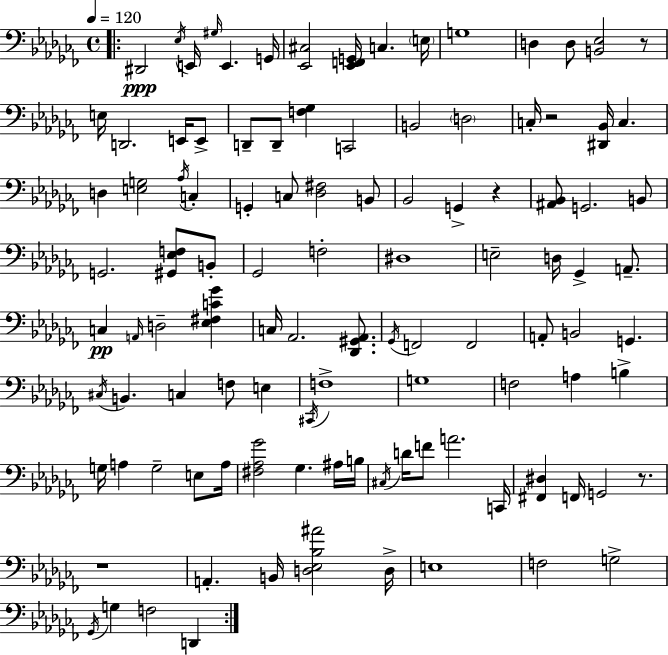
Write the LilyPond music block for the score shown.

{
  \clef bass
  \time 4/4
  \defaultTimeSignature
  \key aes \minor
  \tempo 4 = 120
  \repeat volta 2 { \bar ".|:" dis,2\ppp \acciaccatura { ees16 } e,16 \grace { gis16 } e,4. g,16 | <ees, cis>2 <ees, f, g,>16 c4. \parenthesize e16 | g1 | d4 d8 <b, ees>2 r8 | \break e16 d,2. e,16 e,8-> | d,8-- d,8-- <f ges>4 c,2 | b,2 \parenthesize d2 | c16-. r2 <dis, bes,>16 c4. | \break d4 <e g>2 \acciaccatura { aes16 } c4-. | g,4-. c8 <des fis>2 b,8 | bes,2 g,4-> r4 | <ais, bes,>8 g,2. b,8 | \break g,2. <gis, ees f>8 b,8-. | ges,2 f2-. | dis1 | e2-- d16 ges,4-> a,8.-- | \break c4\pp \grace { a,16 } d2-- <ees fis c' ges'>4 | c16 aes,2. <des, gis, aes,>8. | \acciaccatura { ges,16 } f,2 f,2 | a,8-. b,2 g,4. | \break \acciaccatura { cis16 } b,4. c4 f8 e4 | \acciaccatura { cis,16 } f1-> | g1 | f2 a4 b4-> | \break g16 a4 g2-- e8 a16 | <fis aes ges'>2 ges4. ais16 b16 | \acciaccatura { cis16 } d'16 f'8 a'2. c,16 | <fis, dis>4 f,16 g,2 r8. | \break r1 | a,4.-. b,16 <d ees bes ais'>2 d16-> | e1 | f2 g2-> | \break \acciaccatura { ges,16 } g4 f2 d,4 | }
}